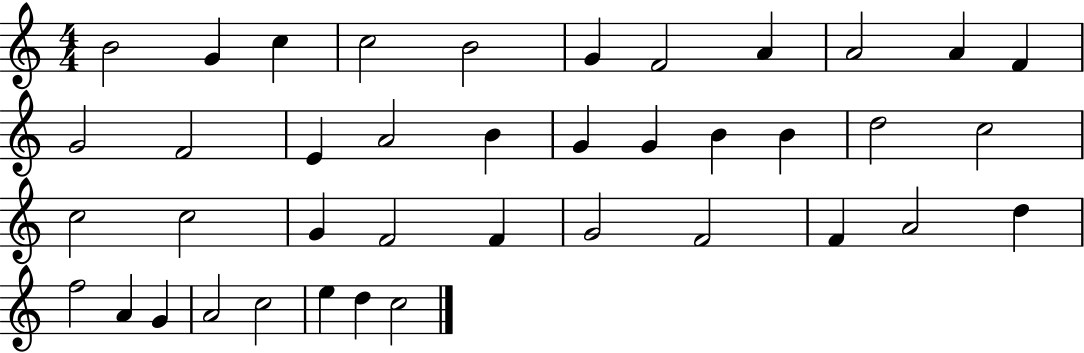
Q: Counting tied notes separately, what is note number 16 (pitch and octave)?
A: B4